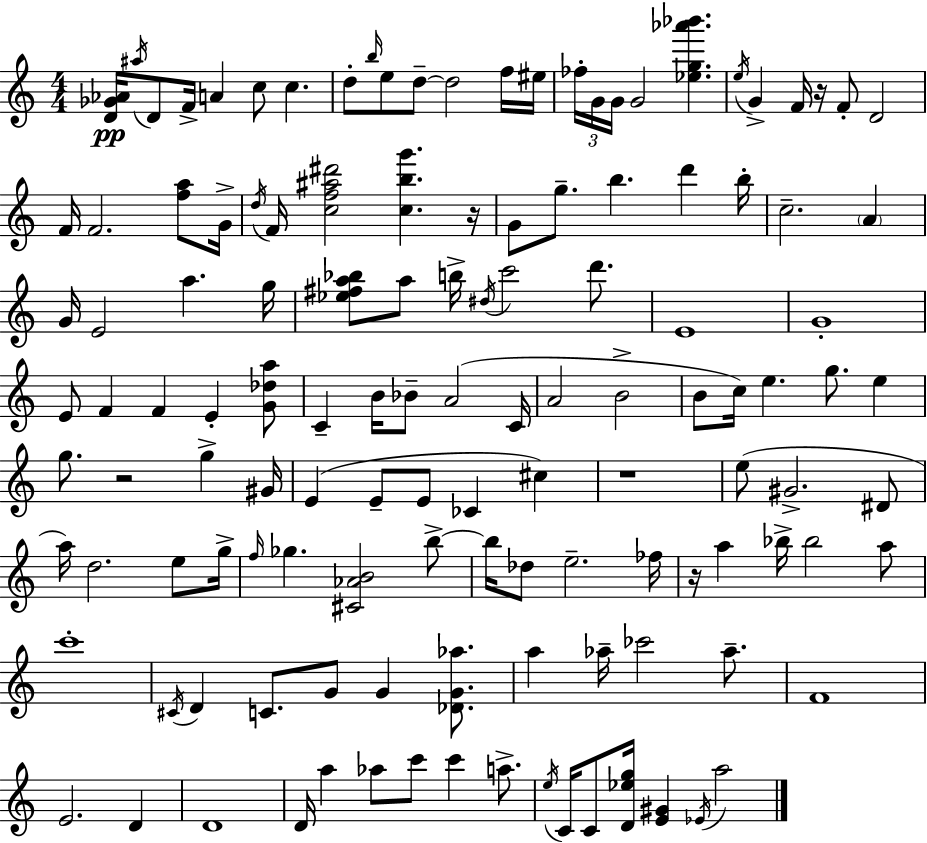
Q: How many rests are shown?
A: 5